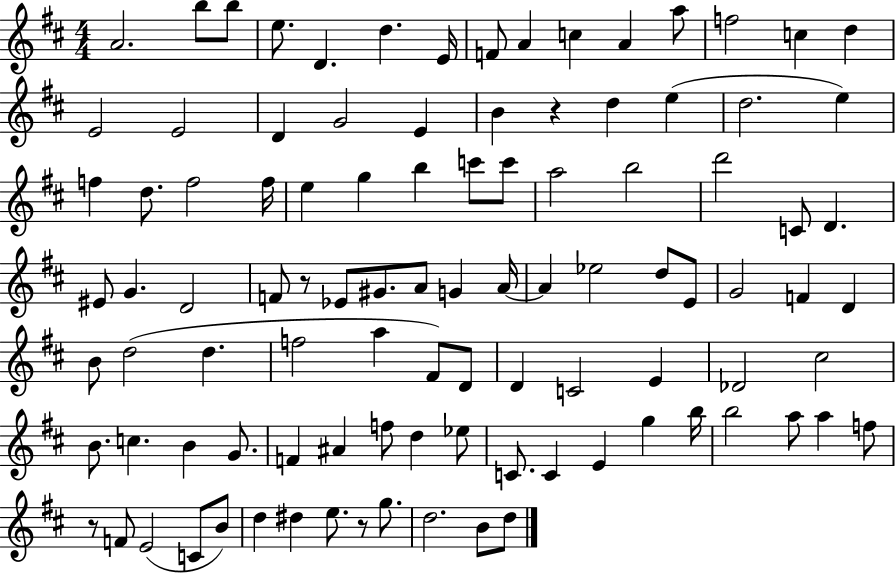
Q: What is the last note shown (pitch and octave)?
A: D5